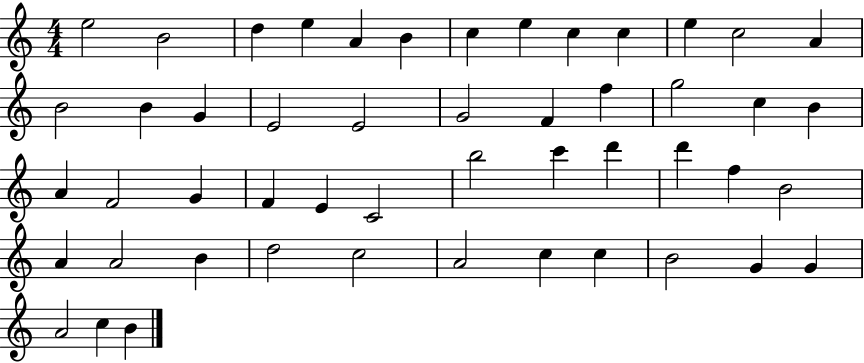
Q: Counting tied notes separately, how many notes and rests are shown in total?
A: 50